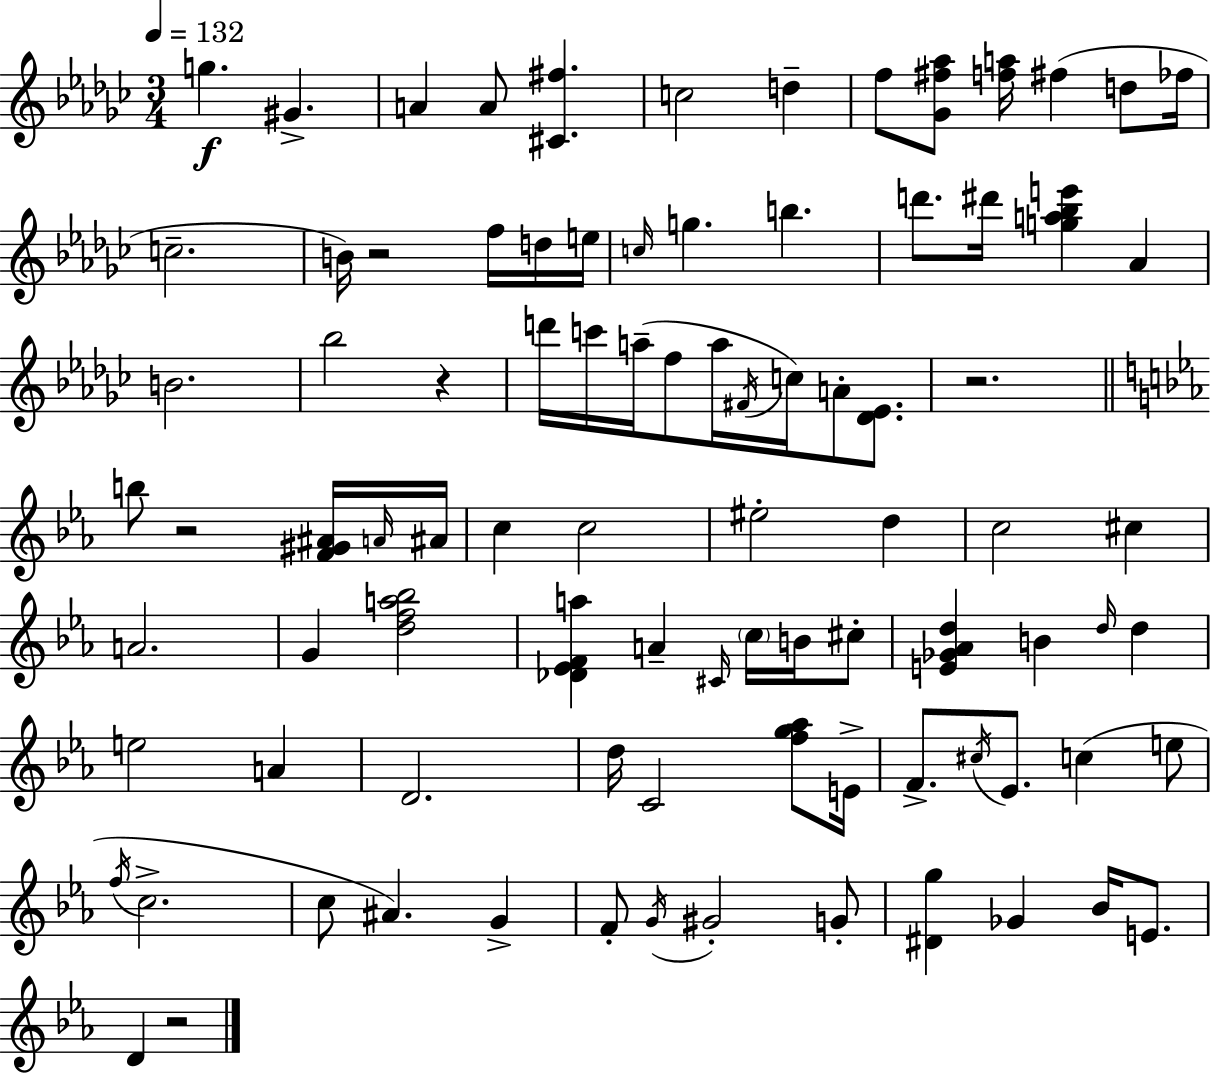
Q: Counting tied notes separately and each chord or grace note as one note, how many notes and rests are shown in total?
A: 90